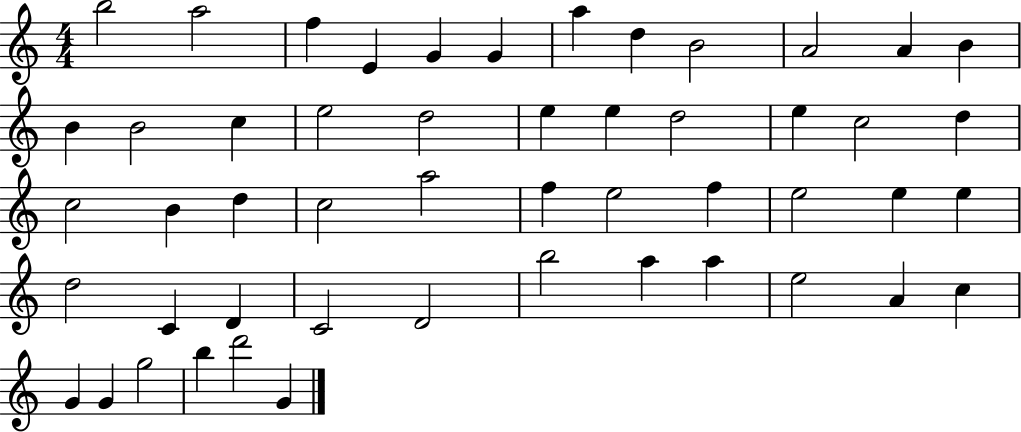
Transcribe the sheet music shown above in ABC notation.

X:1
T:
M:4/4
L:1/8
K:C
b4 a4 | f2 E2 G2 G2 | a2 d2 B4 | A4 A2 B2 |
B2 B4 c2 | e4 d4 | e2 e2 d4 | e2 c4 d2 |
c4 B2 d2 | c4 a4 | f2 e4 f2 | e4 e2 e2 |
d4 C2 D2 | C4 D4 | b4 a2 a2 | e4 A2 c2 |
G2 G2 g4 | b2 d'4 G2 |]